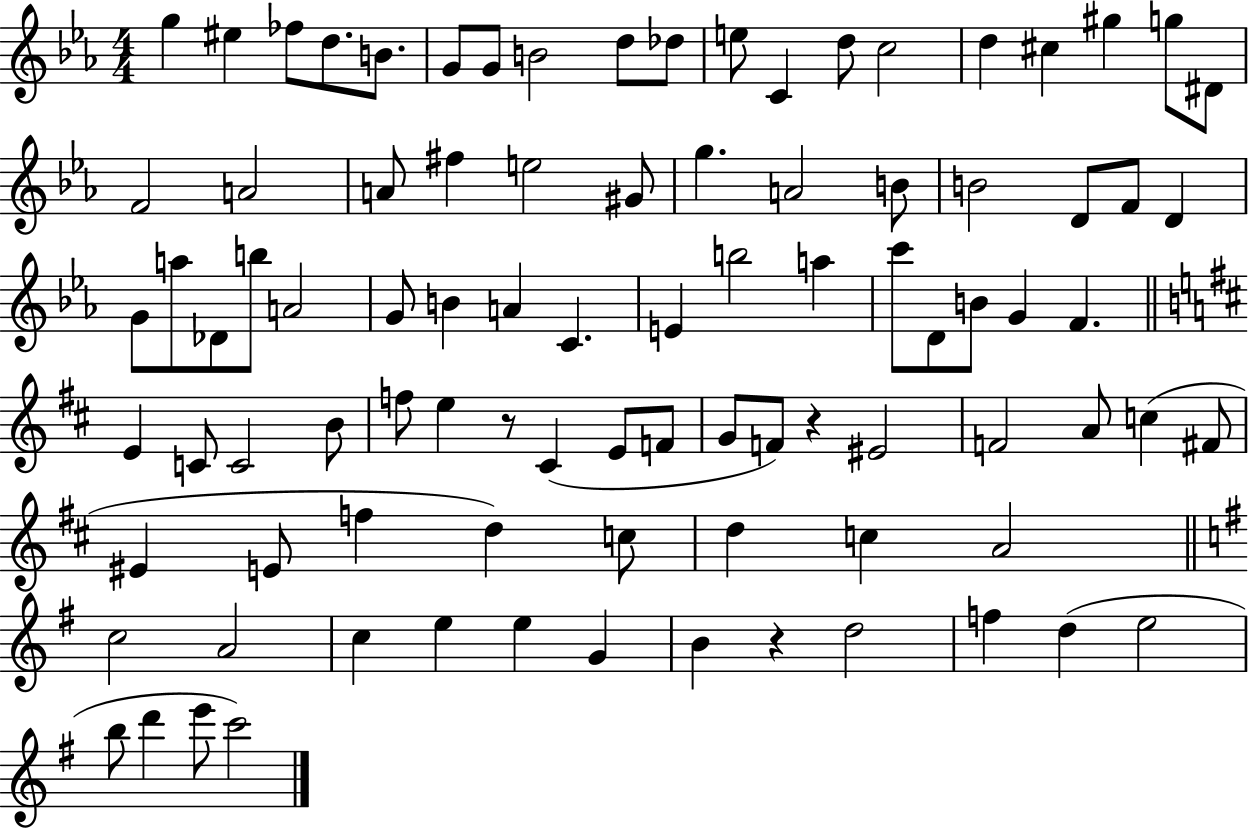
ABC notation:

X:1
T:
M:4/4
L:1/8
K:Eb
g2 ^e2 _f d3/2 =B3/2 | G G =B4 d _d | =e C2 d c4 | d2 ^c2 ^g2 =g ^D |
F4 =A4 | =A ^f2 =e4 ^G | g3 =A4 =B | =B4 D F D2 |
G =a _D =b =A4 | G =B2 =A2 C3 | =E2 =b4 =a2 | c' D =B G2 F3 ||
K:Bm
E2 =C =C4 B | =f e2 z (C2 E =F | G =F) z2 ^E4 | =F4 A (=c2 ^F |
^E2 =E =f2 d2) =c | d2 =c2 A4 ||
K:Em
c4 A4 | c2 e2 e2 G2 | B2 z2 d4 | =f2 (d2 e4 |
b d'2 e' c'4) |]